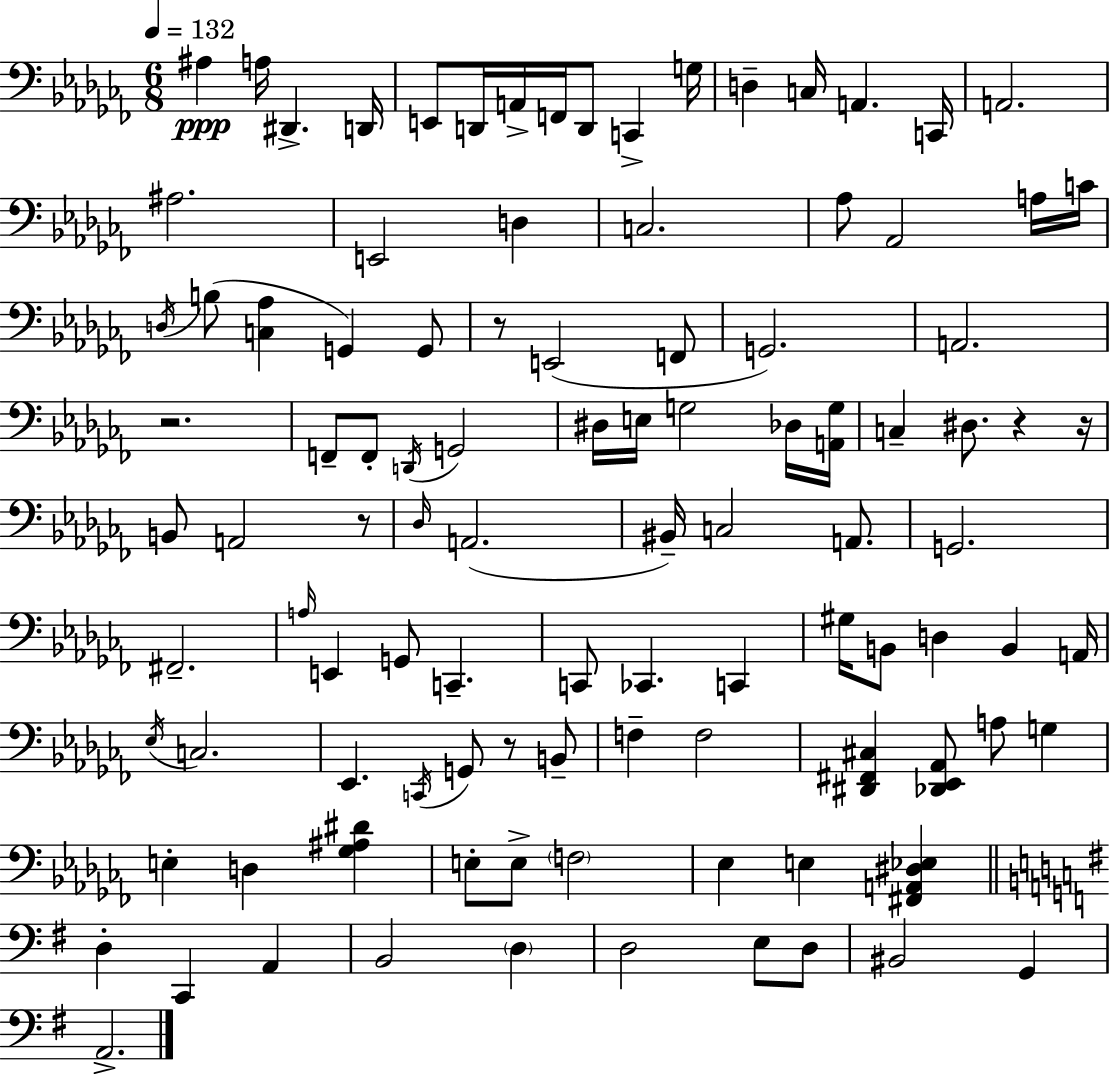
A#3/q A3/s D#2/q. D2/s E2/e D2/s A2/s F2/s D2/e C2/q G3/s D3/q C3/s A2/q. C2/s A2/h. A#3/h. E2/h D3/q C3/h. Ab3/e Ab2/h A3/s C4/s {D3/s} B3/e [C3,Ab3]/q G2/q G2/e R/e E2/h F2/e G2/h. A2/h. R/h. F2/e F2/e {D2/s} G2/h D#3/s E3/s G3/h Db3/s [A2,G3]/s C3/q D#3/e. R/q R/s B2/e A2/h R/e {Db3/s} A2/h. B#2/s C3/h A2/e. G2/h. F#2/h. {A3/s} E2/q G2/e C2/q. C2/e Cb2/q. C2/q G#3/s B2/e D3/q B2/q A2/s {Eb3/s} C3/h. Eb2/q. {C2/s} G2/e R/e B2/e F3/q F3/h [D#2,F#2,C#3]/q [Db2,Eb2,Ab2]/e A3/e G3/q E3/q D3/q [Gb3,A#3,D#4]/q E3/e E3/e F3/h Eb3/q E3/q [F#2,A2,D#3,Eb3]/q D3/q C2/q A2/q B2/h D3/q D3/h E3/e D3/e B#2/h G2/q A2/h.